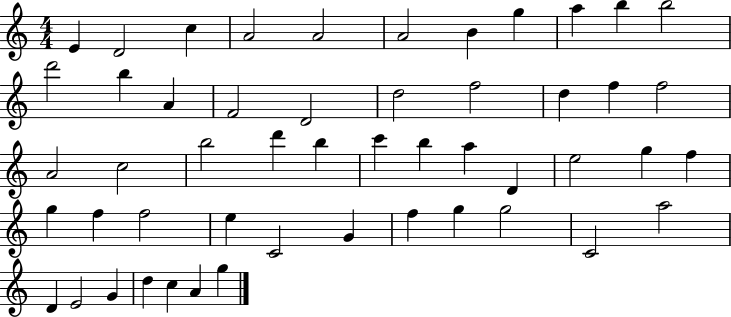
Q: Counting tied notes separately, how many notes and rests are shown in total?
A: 51